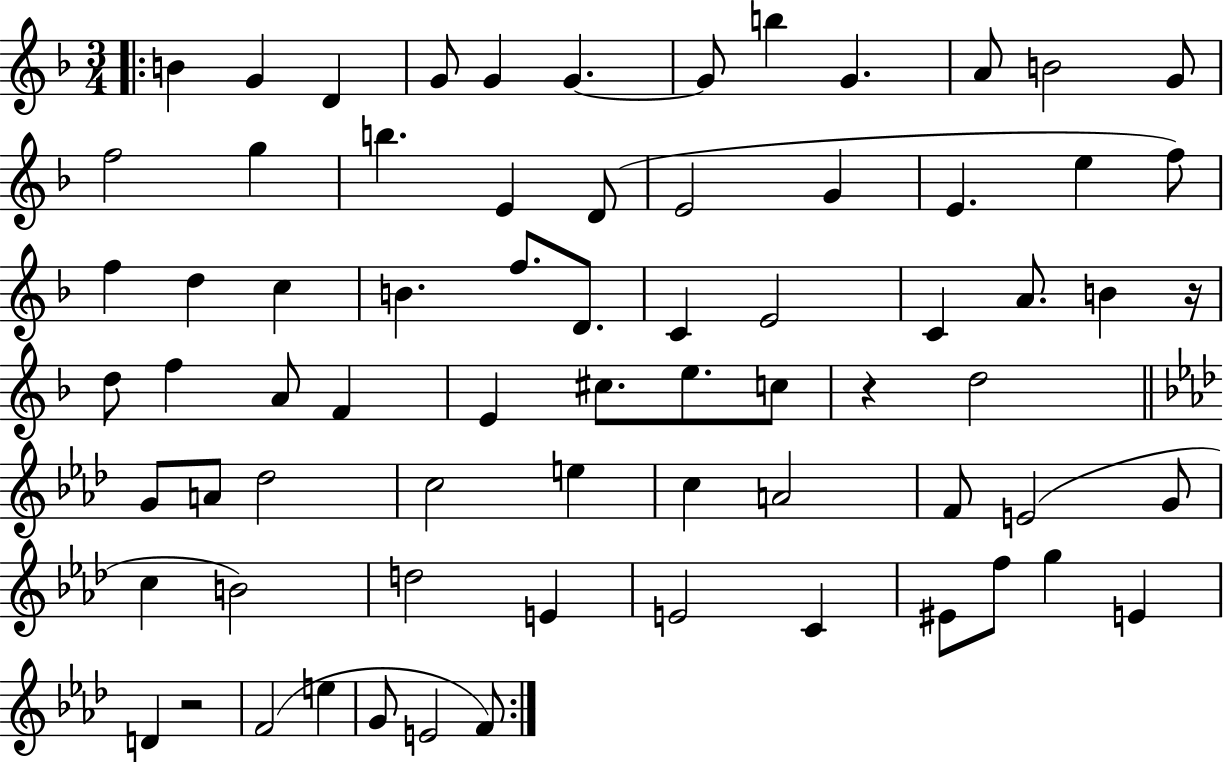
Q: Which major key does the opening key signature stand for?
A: F major